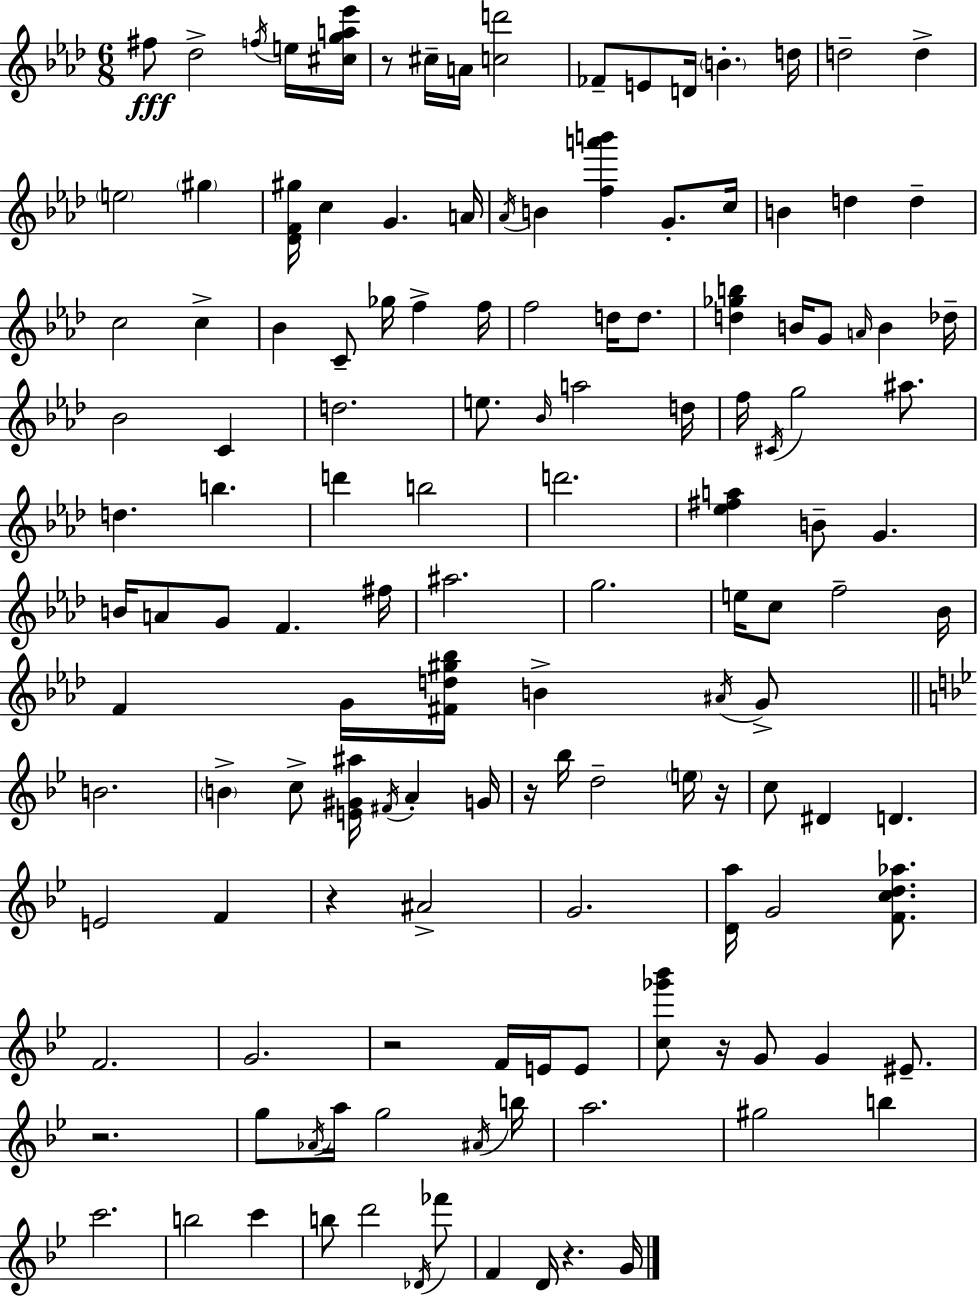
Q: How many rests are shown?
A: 8